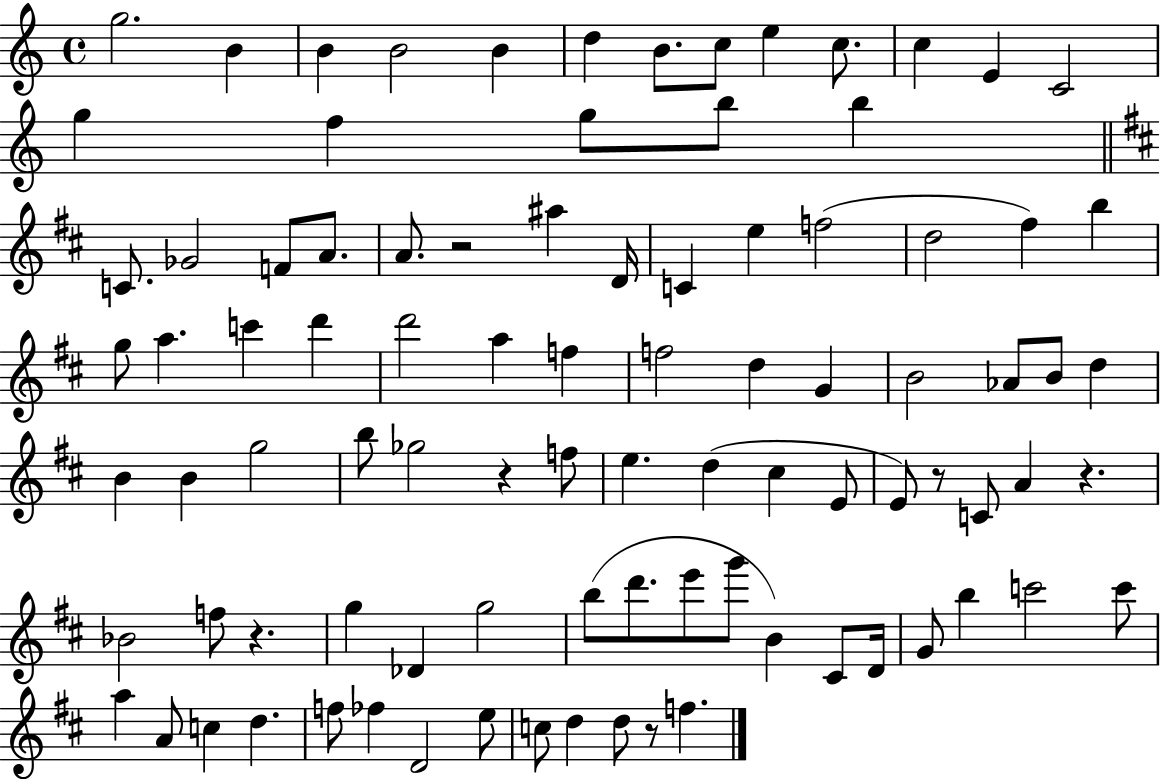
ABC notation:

X:1
T:
M:C
L:1/8
K:C
g6 B2 | B2 B4 B2 | d2 B3/2 c e2 c3/2 | c2 E2 C4 |
g2 f2 g b b2 ||
K:D
=C3/2 _G4 =F A3/2 | A3/2 z4 ^a2 D/2 | =C2 e2 (=f4 | d4 f2) b2 |
g a3 =c'2 d'2 | d'4 a2 =f2 | =f4 d2 G2 | B4 _A B d2 |
B2 B2 g4 | b _g4 z2 =f | e3 (d2 c2 E | E) z =C A2 z3 |
_B4 =f z3 | g2 _D2 g4 | (b d'3/2 e' g' B2) C D/2 | G b2 =c'4 =c' |
a2 A =c2 d3 | =f _f2 D4 e | =c d2 d z =f3 |]